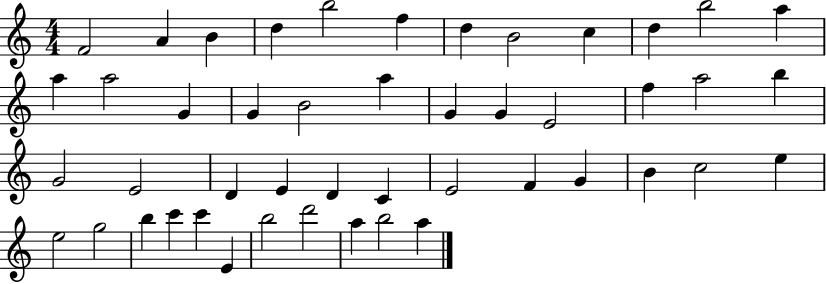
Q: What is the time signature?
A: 4/4